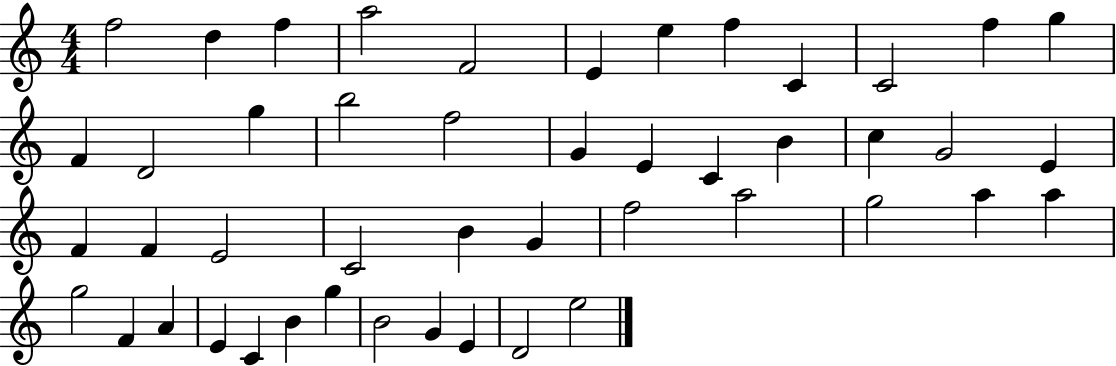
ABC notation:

X:1
T:
M:4/4
L:1/8
K:C
f4 d2 f2 | a4 F4 | E2 e2 f2 C2 | C4 f2 g2 |
F2 D4 g2 | b4 f4 | G2 E2 C2 B2 | c2 G4 E2 |
F2 F2 E4 | C4 B2 G2 | f4 a4 | g4 a2 a2 |
g4 F2 A2 | E2 C2 B2 g2 | B4 G2 E2 | D4 e4 |]